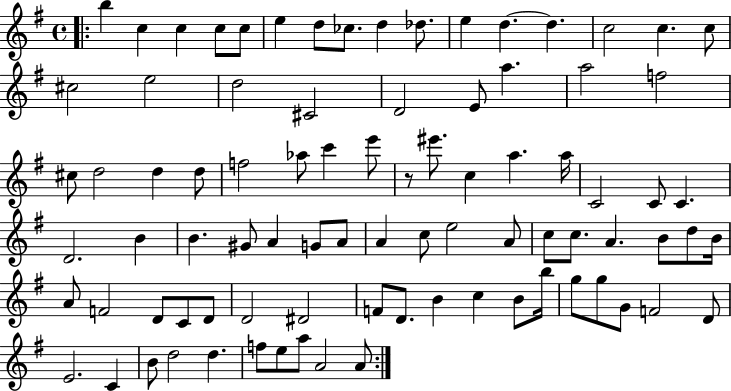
X:1
T:
M:C
L:1/8
K:G
|: b2 c2 c2 c c | e2 d _c3/2 d2 _d3/2 | e2 d3- d3 | c4 c3 c |
^c4 e4 | d4 ^C4 | D4 E a3 | a4 =f4 |
^c d4 d2 d | =f4 _a c'2 e' | z ^e'3/2 c2 a3 a/2 | C4 C C3 |
D6 B2 | B3 ^G A2 =G A | A2 c e4 A | c c3/2 A3 B d B/2 |
A =F4 D C D | D4 ^D4 | =F D3/2 B2 c2 B b/2 | g g G =F4 D |
E6 C2 | B d4 d3 | =f e a A4 A :|